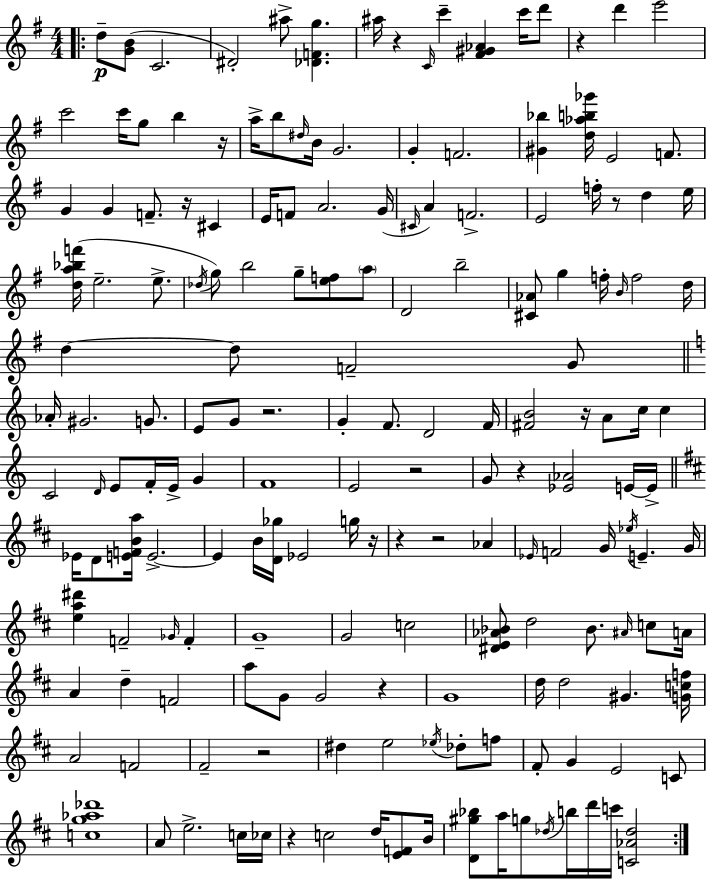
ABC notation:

X:1
T:
M:4/4
L:1/8
K:Em
|: !p!!tenuto!d ([GB] C6 | .^D4) !accent!^a [_D=Fg]3 | ^a/2 z2 {C/2} !tenuto!c'2 [F^G_A]2 c'/2 d' | z2 d'2 e'4 |
c'4 c'/2 g b2 z/2 | !accent!a/2 b {^d/2} B/2 G6 | .G2 =F6 | [^G_b]2 [d_a=b_g']/2 E4 =F3/2 |
G2 G2 !tenuto!=F3/2 z/2 ^C2 | E/2 =F A6 (G/2 | {^C/2} A2) !accent!=F6 | E4 .=f/2 z d2 e/2 |
([da_b=f']/2 !tenuto!e6 !accent!e3/2 | {/_d/2} g) b4 !tenuto!g [e=f] a | D4 !tenuto!b4 | [^C_A] g2 .=f/2 {B/2} =f4 d/2 |
d2- d !tenuto!=F4 G ||
K:C
._A/2 ^G6 =G3/2 | E G z6 | .G2 F3/2 D4 F/2 | [^FB]4 z/2 A c/2 c2 |
C4 {D/2} E .F/2 !accent!E/2 G2 | F8 | E4 z4 | G z2 [_E_A]4 =E/2- !accent!=E/2 ||
K:D
_E/2 D [=E=FBa]/2 !accent!=E6- | E2 B/2 [D_g]/2 _E4 =g/2 z/2 | z2 z4 _A2 | {_E/2} =F4 G/2 {/_e/2} !tenuto!=E3 G/2 |
[ea^d']2 !tenuto!=F4 {_G/2} .=F2 | !tenuto!G8 | G4 =c4 | [^DE_A_B] =d4 _B3/2 {^A/2} =c =A/2 |
A2 !tenuto!d2 =F4 | a G G4 z2 | G8 | d/2 d4 ^G3 [=G=c=f]/2 |
A4 =F4 | !tenuto!F4 z4 | ^d2 e4 {/_e/2} ._d =f | .F G2 E4 =C |
[=cg_a_d']8 | A !accent!e6 =c/2 _c/2 | z2 =c4 d/2 [E=F] B/2 | [D^g_b] a/2 =g {/_d/2} =b/2 =d'/2 =c'/2 [=C_A_d]4 :|